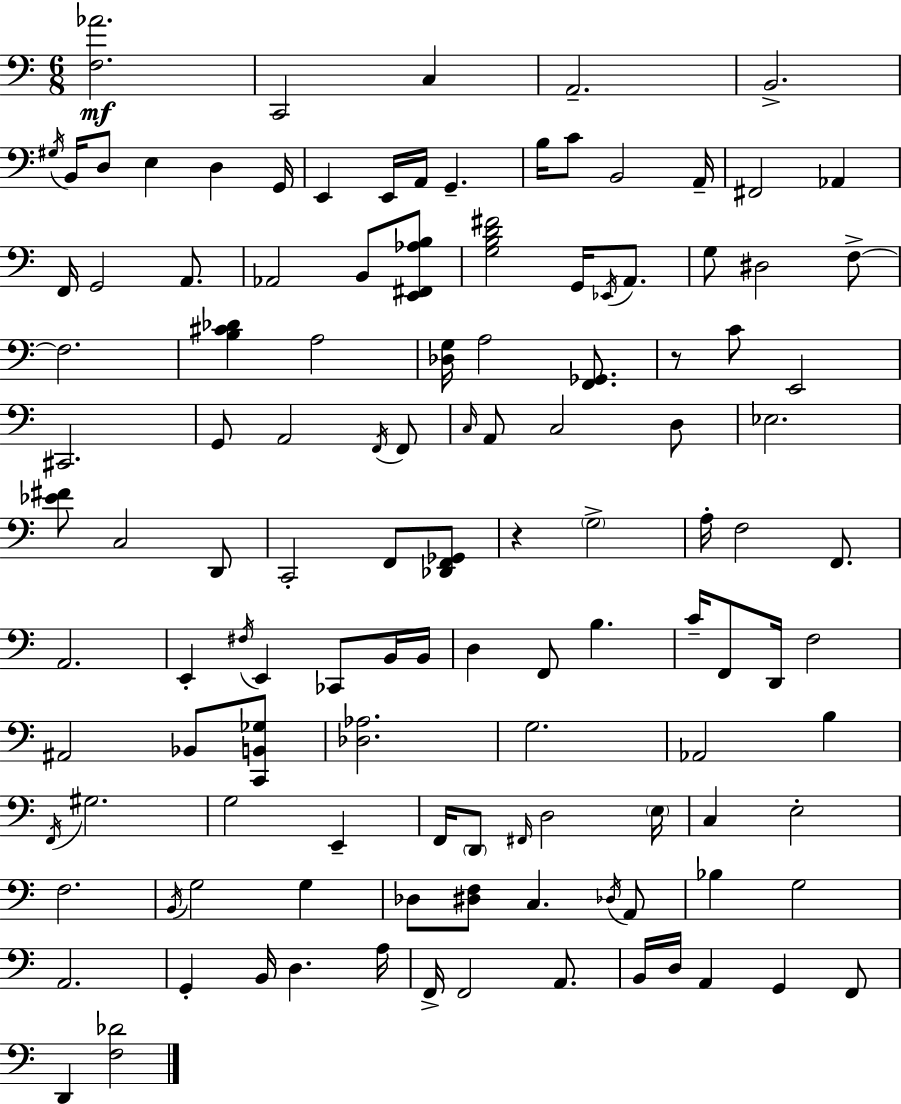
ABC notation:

X:1
T:
M:6/8
L:1/8
K:C clef=bass
!mf![F,_A]6 | C,,4 C,2 | !tenuto!A,,6 | !accent!B,,6 |
{/^G,/2} B,,/2 D, E,2 D,2 =G,,/2 | E,,2 E,,/2 A,,/2 !tenuto!G,,3 | B,/2 C B,,4 !tenuto!A,,/2 | ^F,,4 _A,,2 |
F,,/2 G,,4 A,,3/2 | _A,,4 B,, [E,,^F,,_A,B,] | [G,B,D^F]4 G,,/2 {/_E,,/2} A,,3/2 | G, ^D,4 !accent!F,- |
F,6 | [B,^C_D]2 A,4 | [_D,G,]/2 A,4 [F,,_G,,]3/2 | z C E,,4 |
^C,,6 | G,, A,,4 {/F,,/2} F,, | {C,/2} A,, C,4 D, | _E,6 |
[_E^F] C,4 D,, | .C,,4 F,, [_D,,F,,_G,,] | z2 !accent!G,4 | .A,/2 F,4 F,,3/2 |
A,,6 | .E,,2 {/^F,/2} E,,2 _C,, B,,/2 B,,/2 | D,2 F,, B,3 | !tenuto!C/2 F,, D,,/2 F,4 |
^A,,4 _B,, [C,,=B,,_G,] | [_D,_A,]6 | G,6 | _A,,4 B,2 |
{/F,,/2} ^G,6 | G,4 !tenuto!E,,2 | F,,/2 D,, {^F,,/2} D,4 E,/2 | C,2 .E,4 |
F,6 | {/B,,/2} G,4 G,2 | _D, [^D,F,] C,3 {/_D,/2} A,, | _B,2 G,4 |
A,,6 | .G,,2 B,,/2 D,3 A,/2 | !accent!F,,/2 F,,4 A,,3/2 | B,,/2 D,/2 A,,2 G,,2 F,, |
D,,2 [F,_D]4 |]